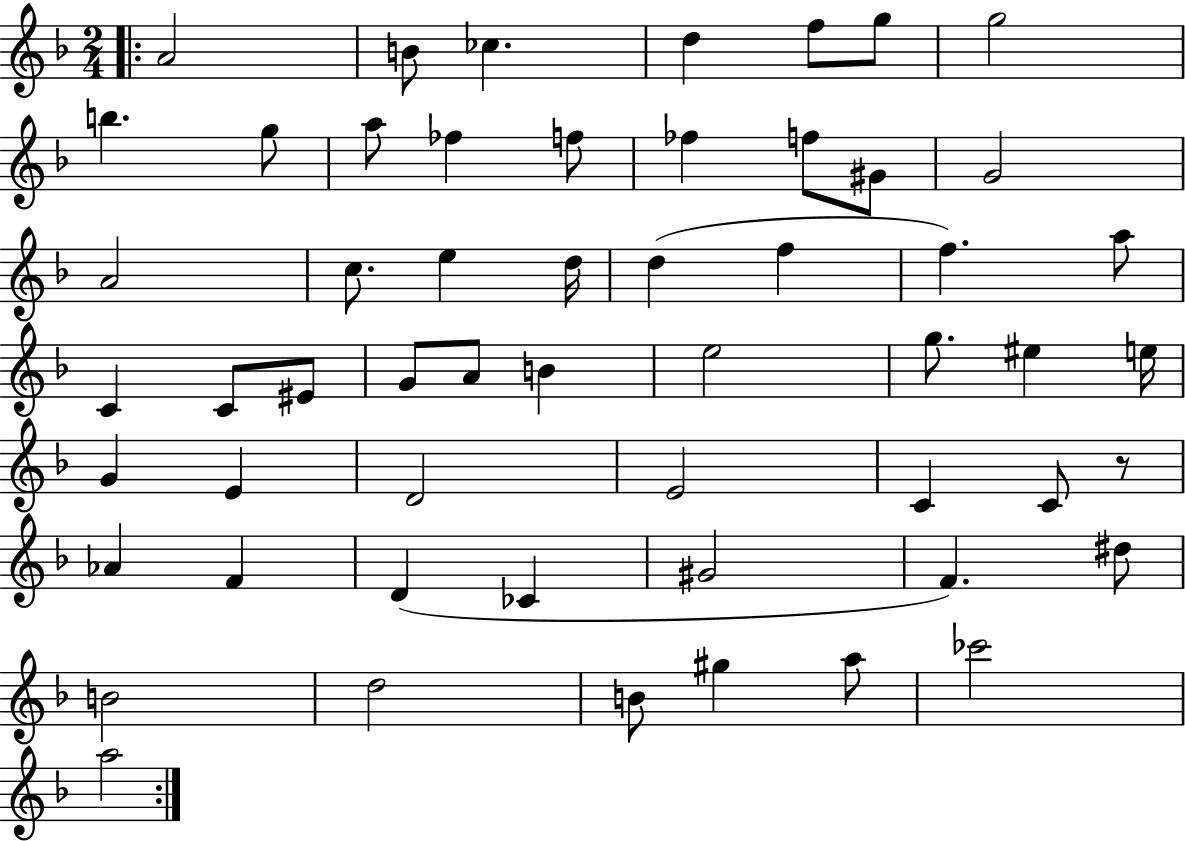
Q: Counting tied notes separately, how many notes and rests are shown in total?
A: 55